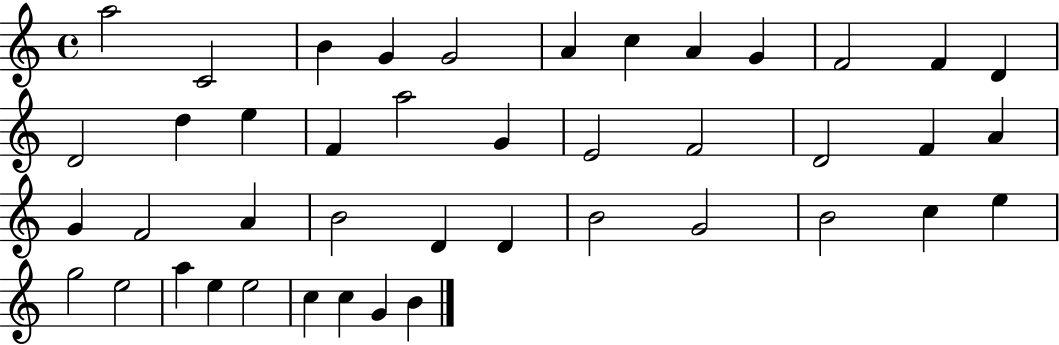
A5/h C4/h B4/q G4/q G4/h A4/q C5/q A4/q G4/q F4/h F4/q D4/q D4/h D5/q E5/q F4/q A5/h G4/q E4/h F4/h D4/h F4/q A4/q G4/q F4/h A4/q B4/h D4/q D4/q B4/h G4/h B4/h C5/q E5/q G5/h E5/h A5/q E5/q E5/h C5/q C5/q G4/q B4/q